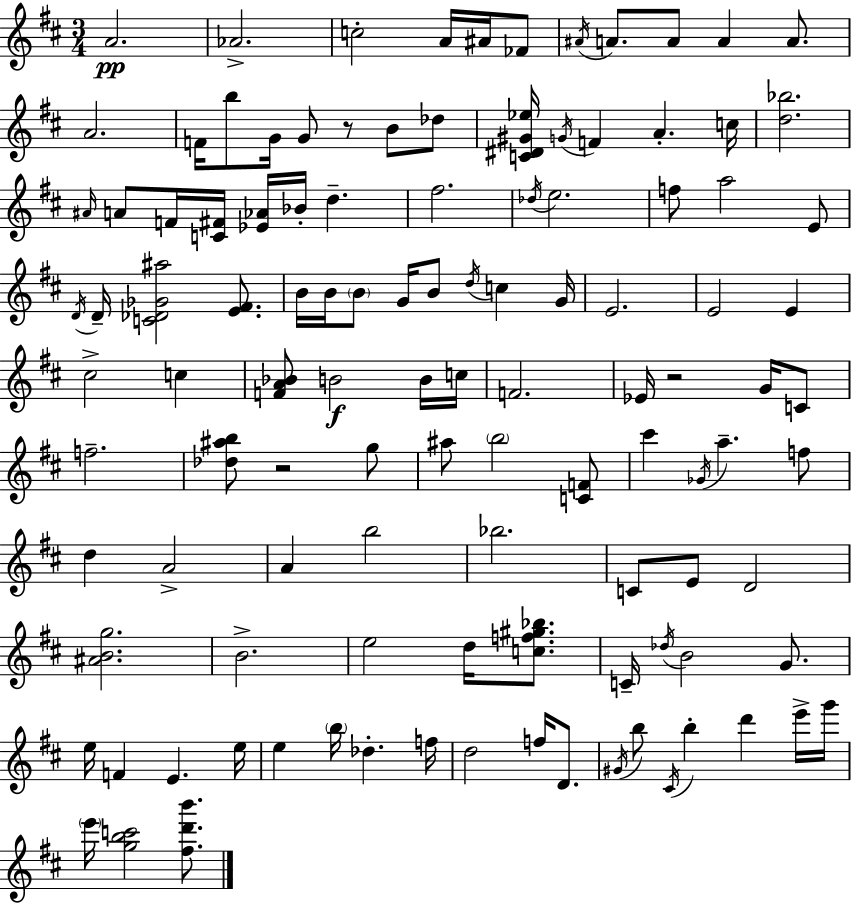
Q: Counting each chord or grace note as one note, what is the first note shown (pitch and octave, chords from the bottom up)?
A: A4